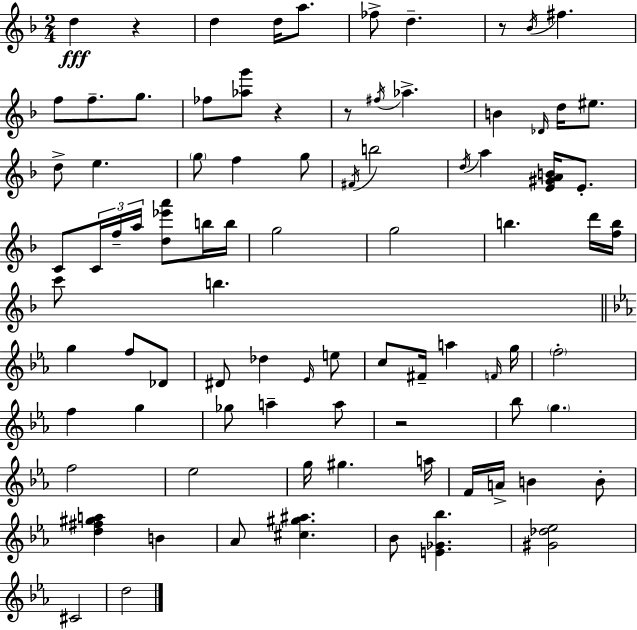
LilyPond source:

{
  \clef treble
  \numericTimeSignature
  \time 2/4
  \key d \minor
  d''4\fff r4 | d''4 d''16 a''8. | fes''8-> d''4.-- | r8 \acciaccatura { bes'16 } fis''4. | \break f''8 f''8.-- g''8. | fes''8 <aes'' g'''>8 r4 | r8 \acciaccatura { fis''16 } aes''4.-> | b'4 \grace { des'16 } d''16 eis''8. | \break d''8-> e''4. | \parenthesize g''8 f''4 g''8 | \acciaccatura { fis'16 } b''2 | \acciaccatura { d''16 } a''4 <e' gis' a' b'>16 e'8.-. | \break c'8 \tuplet 3/2 { c'16 f''16-- a''16 } <d'' ees''' a'''>8 b''16 b''16 | g''2 | g''2 | b''4. d'''16 <f'' b''>16 | \break c'''8 b''4. | \bar "||" \break \key ees \major g''4 f''8 des'8 | dis'8 des''4 \grace { ees'16 } e''8 | c''8 fis'16-- a''4 \grace { f'16 } g''16 | \parenthesize f''2-. | \break f''4 g''4 | ges''8 a''4-- a''8 | r2 | bes''8 \parenthesize g''4. | \break f''2 | ees''2 | g''16 gis''4. a''16 | f'16 a'16-> b'4 b'8-. | \break <d'' fis'' gis'' a''>4 b'4 | aes'8 <cis'' gis'' ais''>4. | bes'8 <e' ges' bes''>4. | <gis' des'' ees''>2 | \break cis'2 | d''2 | \bar "|."
}